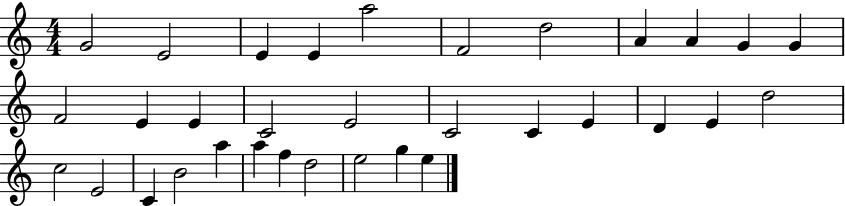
X:1
T:
M:4/4
L:1/8
K:C
G4 E4 | E2 E2 a4 | F4 d4 | A2 A2 G2 G2 |
F4 E2 E2 | C4 E4 | C4 C2 E2 | D2 E2 d4 |
c4 E4 | C2 B4 a2 | a2 f2 d4 | e4 g2 e2 |]